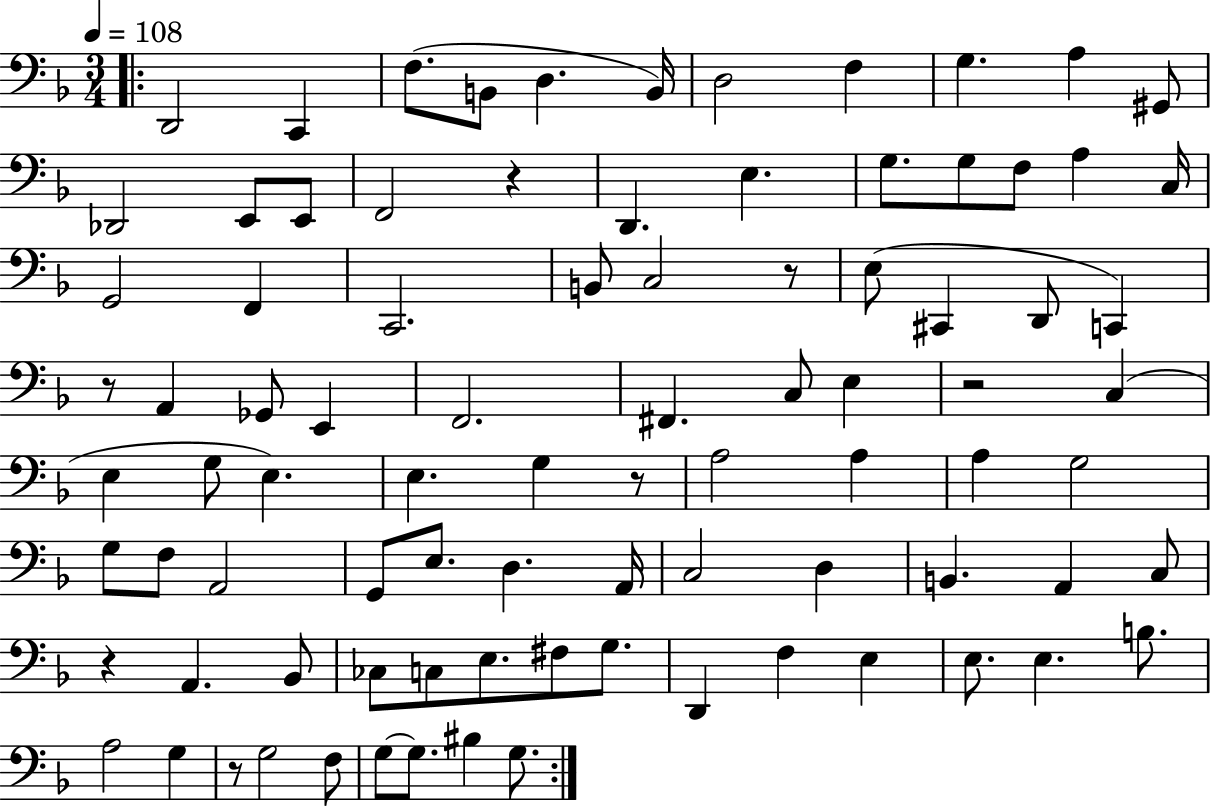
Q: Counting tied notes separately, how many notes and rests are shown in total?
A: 88